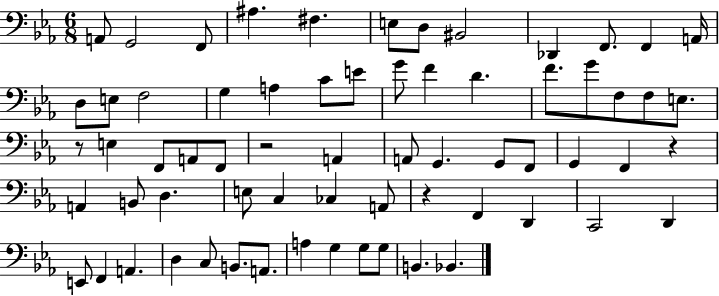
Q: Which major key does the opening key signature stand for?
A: Eb major